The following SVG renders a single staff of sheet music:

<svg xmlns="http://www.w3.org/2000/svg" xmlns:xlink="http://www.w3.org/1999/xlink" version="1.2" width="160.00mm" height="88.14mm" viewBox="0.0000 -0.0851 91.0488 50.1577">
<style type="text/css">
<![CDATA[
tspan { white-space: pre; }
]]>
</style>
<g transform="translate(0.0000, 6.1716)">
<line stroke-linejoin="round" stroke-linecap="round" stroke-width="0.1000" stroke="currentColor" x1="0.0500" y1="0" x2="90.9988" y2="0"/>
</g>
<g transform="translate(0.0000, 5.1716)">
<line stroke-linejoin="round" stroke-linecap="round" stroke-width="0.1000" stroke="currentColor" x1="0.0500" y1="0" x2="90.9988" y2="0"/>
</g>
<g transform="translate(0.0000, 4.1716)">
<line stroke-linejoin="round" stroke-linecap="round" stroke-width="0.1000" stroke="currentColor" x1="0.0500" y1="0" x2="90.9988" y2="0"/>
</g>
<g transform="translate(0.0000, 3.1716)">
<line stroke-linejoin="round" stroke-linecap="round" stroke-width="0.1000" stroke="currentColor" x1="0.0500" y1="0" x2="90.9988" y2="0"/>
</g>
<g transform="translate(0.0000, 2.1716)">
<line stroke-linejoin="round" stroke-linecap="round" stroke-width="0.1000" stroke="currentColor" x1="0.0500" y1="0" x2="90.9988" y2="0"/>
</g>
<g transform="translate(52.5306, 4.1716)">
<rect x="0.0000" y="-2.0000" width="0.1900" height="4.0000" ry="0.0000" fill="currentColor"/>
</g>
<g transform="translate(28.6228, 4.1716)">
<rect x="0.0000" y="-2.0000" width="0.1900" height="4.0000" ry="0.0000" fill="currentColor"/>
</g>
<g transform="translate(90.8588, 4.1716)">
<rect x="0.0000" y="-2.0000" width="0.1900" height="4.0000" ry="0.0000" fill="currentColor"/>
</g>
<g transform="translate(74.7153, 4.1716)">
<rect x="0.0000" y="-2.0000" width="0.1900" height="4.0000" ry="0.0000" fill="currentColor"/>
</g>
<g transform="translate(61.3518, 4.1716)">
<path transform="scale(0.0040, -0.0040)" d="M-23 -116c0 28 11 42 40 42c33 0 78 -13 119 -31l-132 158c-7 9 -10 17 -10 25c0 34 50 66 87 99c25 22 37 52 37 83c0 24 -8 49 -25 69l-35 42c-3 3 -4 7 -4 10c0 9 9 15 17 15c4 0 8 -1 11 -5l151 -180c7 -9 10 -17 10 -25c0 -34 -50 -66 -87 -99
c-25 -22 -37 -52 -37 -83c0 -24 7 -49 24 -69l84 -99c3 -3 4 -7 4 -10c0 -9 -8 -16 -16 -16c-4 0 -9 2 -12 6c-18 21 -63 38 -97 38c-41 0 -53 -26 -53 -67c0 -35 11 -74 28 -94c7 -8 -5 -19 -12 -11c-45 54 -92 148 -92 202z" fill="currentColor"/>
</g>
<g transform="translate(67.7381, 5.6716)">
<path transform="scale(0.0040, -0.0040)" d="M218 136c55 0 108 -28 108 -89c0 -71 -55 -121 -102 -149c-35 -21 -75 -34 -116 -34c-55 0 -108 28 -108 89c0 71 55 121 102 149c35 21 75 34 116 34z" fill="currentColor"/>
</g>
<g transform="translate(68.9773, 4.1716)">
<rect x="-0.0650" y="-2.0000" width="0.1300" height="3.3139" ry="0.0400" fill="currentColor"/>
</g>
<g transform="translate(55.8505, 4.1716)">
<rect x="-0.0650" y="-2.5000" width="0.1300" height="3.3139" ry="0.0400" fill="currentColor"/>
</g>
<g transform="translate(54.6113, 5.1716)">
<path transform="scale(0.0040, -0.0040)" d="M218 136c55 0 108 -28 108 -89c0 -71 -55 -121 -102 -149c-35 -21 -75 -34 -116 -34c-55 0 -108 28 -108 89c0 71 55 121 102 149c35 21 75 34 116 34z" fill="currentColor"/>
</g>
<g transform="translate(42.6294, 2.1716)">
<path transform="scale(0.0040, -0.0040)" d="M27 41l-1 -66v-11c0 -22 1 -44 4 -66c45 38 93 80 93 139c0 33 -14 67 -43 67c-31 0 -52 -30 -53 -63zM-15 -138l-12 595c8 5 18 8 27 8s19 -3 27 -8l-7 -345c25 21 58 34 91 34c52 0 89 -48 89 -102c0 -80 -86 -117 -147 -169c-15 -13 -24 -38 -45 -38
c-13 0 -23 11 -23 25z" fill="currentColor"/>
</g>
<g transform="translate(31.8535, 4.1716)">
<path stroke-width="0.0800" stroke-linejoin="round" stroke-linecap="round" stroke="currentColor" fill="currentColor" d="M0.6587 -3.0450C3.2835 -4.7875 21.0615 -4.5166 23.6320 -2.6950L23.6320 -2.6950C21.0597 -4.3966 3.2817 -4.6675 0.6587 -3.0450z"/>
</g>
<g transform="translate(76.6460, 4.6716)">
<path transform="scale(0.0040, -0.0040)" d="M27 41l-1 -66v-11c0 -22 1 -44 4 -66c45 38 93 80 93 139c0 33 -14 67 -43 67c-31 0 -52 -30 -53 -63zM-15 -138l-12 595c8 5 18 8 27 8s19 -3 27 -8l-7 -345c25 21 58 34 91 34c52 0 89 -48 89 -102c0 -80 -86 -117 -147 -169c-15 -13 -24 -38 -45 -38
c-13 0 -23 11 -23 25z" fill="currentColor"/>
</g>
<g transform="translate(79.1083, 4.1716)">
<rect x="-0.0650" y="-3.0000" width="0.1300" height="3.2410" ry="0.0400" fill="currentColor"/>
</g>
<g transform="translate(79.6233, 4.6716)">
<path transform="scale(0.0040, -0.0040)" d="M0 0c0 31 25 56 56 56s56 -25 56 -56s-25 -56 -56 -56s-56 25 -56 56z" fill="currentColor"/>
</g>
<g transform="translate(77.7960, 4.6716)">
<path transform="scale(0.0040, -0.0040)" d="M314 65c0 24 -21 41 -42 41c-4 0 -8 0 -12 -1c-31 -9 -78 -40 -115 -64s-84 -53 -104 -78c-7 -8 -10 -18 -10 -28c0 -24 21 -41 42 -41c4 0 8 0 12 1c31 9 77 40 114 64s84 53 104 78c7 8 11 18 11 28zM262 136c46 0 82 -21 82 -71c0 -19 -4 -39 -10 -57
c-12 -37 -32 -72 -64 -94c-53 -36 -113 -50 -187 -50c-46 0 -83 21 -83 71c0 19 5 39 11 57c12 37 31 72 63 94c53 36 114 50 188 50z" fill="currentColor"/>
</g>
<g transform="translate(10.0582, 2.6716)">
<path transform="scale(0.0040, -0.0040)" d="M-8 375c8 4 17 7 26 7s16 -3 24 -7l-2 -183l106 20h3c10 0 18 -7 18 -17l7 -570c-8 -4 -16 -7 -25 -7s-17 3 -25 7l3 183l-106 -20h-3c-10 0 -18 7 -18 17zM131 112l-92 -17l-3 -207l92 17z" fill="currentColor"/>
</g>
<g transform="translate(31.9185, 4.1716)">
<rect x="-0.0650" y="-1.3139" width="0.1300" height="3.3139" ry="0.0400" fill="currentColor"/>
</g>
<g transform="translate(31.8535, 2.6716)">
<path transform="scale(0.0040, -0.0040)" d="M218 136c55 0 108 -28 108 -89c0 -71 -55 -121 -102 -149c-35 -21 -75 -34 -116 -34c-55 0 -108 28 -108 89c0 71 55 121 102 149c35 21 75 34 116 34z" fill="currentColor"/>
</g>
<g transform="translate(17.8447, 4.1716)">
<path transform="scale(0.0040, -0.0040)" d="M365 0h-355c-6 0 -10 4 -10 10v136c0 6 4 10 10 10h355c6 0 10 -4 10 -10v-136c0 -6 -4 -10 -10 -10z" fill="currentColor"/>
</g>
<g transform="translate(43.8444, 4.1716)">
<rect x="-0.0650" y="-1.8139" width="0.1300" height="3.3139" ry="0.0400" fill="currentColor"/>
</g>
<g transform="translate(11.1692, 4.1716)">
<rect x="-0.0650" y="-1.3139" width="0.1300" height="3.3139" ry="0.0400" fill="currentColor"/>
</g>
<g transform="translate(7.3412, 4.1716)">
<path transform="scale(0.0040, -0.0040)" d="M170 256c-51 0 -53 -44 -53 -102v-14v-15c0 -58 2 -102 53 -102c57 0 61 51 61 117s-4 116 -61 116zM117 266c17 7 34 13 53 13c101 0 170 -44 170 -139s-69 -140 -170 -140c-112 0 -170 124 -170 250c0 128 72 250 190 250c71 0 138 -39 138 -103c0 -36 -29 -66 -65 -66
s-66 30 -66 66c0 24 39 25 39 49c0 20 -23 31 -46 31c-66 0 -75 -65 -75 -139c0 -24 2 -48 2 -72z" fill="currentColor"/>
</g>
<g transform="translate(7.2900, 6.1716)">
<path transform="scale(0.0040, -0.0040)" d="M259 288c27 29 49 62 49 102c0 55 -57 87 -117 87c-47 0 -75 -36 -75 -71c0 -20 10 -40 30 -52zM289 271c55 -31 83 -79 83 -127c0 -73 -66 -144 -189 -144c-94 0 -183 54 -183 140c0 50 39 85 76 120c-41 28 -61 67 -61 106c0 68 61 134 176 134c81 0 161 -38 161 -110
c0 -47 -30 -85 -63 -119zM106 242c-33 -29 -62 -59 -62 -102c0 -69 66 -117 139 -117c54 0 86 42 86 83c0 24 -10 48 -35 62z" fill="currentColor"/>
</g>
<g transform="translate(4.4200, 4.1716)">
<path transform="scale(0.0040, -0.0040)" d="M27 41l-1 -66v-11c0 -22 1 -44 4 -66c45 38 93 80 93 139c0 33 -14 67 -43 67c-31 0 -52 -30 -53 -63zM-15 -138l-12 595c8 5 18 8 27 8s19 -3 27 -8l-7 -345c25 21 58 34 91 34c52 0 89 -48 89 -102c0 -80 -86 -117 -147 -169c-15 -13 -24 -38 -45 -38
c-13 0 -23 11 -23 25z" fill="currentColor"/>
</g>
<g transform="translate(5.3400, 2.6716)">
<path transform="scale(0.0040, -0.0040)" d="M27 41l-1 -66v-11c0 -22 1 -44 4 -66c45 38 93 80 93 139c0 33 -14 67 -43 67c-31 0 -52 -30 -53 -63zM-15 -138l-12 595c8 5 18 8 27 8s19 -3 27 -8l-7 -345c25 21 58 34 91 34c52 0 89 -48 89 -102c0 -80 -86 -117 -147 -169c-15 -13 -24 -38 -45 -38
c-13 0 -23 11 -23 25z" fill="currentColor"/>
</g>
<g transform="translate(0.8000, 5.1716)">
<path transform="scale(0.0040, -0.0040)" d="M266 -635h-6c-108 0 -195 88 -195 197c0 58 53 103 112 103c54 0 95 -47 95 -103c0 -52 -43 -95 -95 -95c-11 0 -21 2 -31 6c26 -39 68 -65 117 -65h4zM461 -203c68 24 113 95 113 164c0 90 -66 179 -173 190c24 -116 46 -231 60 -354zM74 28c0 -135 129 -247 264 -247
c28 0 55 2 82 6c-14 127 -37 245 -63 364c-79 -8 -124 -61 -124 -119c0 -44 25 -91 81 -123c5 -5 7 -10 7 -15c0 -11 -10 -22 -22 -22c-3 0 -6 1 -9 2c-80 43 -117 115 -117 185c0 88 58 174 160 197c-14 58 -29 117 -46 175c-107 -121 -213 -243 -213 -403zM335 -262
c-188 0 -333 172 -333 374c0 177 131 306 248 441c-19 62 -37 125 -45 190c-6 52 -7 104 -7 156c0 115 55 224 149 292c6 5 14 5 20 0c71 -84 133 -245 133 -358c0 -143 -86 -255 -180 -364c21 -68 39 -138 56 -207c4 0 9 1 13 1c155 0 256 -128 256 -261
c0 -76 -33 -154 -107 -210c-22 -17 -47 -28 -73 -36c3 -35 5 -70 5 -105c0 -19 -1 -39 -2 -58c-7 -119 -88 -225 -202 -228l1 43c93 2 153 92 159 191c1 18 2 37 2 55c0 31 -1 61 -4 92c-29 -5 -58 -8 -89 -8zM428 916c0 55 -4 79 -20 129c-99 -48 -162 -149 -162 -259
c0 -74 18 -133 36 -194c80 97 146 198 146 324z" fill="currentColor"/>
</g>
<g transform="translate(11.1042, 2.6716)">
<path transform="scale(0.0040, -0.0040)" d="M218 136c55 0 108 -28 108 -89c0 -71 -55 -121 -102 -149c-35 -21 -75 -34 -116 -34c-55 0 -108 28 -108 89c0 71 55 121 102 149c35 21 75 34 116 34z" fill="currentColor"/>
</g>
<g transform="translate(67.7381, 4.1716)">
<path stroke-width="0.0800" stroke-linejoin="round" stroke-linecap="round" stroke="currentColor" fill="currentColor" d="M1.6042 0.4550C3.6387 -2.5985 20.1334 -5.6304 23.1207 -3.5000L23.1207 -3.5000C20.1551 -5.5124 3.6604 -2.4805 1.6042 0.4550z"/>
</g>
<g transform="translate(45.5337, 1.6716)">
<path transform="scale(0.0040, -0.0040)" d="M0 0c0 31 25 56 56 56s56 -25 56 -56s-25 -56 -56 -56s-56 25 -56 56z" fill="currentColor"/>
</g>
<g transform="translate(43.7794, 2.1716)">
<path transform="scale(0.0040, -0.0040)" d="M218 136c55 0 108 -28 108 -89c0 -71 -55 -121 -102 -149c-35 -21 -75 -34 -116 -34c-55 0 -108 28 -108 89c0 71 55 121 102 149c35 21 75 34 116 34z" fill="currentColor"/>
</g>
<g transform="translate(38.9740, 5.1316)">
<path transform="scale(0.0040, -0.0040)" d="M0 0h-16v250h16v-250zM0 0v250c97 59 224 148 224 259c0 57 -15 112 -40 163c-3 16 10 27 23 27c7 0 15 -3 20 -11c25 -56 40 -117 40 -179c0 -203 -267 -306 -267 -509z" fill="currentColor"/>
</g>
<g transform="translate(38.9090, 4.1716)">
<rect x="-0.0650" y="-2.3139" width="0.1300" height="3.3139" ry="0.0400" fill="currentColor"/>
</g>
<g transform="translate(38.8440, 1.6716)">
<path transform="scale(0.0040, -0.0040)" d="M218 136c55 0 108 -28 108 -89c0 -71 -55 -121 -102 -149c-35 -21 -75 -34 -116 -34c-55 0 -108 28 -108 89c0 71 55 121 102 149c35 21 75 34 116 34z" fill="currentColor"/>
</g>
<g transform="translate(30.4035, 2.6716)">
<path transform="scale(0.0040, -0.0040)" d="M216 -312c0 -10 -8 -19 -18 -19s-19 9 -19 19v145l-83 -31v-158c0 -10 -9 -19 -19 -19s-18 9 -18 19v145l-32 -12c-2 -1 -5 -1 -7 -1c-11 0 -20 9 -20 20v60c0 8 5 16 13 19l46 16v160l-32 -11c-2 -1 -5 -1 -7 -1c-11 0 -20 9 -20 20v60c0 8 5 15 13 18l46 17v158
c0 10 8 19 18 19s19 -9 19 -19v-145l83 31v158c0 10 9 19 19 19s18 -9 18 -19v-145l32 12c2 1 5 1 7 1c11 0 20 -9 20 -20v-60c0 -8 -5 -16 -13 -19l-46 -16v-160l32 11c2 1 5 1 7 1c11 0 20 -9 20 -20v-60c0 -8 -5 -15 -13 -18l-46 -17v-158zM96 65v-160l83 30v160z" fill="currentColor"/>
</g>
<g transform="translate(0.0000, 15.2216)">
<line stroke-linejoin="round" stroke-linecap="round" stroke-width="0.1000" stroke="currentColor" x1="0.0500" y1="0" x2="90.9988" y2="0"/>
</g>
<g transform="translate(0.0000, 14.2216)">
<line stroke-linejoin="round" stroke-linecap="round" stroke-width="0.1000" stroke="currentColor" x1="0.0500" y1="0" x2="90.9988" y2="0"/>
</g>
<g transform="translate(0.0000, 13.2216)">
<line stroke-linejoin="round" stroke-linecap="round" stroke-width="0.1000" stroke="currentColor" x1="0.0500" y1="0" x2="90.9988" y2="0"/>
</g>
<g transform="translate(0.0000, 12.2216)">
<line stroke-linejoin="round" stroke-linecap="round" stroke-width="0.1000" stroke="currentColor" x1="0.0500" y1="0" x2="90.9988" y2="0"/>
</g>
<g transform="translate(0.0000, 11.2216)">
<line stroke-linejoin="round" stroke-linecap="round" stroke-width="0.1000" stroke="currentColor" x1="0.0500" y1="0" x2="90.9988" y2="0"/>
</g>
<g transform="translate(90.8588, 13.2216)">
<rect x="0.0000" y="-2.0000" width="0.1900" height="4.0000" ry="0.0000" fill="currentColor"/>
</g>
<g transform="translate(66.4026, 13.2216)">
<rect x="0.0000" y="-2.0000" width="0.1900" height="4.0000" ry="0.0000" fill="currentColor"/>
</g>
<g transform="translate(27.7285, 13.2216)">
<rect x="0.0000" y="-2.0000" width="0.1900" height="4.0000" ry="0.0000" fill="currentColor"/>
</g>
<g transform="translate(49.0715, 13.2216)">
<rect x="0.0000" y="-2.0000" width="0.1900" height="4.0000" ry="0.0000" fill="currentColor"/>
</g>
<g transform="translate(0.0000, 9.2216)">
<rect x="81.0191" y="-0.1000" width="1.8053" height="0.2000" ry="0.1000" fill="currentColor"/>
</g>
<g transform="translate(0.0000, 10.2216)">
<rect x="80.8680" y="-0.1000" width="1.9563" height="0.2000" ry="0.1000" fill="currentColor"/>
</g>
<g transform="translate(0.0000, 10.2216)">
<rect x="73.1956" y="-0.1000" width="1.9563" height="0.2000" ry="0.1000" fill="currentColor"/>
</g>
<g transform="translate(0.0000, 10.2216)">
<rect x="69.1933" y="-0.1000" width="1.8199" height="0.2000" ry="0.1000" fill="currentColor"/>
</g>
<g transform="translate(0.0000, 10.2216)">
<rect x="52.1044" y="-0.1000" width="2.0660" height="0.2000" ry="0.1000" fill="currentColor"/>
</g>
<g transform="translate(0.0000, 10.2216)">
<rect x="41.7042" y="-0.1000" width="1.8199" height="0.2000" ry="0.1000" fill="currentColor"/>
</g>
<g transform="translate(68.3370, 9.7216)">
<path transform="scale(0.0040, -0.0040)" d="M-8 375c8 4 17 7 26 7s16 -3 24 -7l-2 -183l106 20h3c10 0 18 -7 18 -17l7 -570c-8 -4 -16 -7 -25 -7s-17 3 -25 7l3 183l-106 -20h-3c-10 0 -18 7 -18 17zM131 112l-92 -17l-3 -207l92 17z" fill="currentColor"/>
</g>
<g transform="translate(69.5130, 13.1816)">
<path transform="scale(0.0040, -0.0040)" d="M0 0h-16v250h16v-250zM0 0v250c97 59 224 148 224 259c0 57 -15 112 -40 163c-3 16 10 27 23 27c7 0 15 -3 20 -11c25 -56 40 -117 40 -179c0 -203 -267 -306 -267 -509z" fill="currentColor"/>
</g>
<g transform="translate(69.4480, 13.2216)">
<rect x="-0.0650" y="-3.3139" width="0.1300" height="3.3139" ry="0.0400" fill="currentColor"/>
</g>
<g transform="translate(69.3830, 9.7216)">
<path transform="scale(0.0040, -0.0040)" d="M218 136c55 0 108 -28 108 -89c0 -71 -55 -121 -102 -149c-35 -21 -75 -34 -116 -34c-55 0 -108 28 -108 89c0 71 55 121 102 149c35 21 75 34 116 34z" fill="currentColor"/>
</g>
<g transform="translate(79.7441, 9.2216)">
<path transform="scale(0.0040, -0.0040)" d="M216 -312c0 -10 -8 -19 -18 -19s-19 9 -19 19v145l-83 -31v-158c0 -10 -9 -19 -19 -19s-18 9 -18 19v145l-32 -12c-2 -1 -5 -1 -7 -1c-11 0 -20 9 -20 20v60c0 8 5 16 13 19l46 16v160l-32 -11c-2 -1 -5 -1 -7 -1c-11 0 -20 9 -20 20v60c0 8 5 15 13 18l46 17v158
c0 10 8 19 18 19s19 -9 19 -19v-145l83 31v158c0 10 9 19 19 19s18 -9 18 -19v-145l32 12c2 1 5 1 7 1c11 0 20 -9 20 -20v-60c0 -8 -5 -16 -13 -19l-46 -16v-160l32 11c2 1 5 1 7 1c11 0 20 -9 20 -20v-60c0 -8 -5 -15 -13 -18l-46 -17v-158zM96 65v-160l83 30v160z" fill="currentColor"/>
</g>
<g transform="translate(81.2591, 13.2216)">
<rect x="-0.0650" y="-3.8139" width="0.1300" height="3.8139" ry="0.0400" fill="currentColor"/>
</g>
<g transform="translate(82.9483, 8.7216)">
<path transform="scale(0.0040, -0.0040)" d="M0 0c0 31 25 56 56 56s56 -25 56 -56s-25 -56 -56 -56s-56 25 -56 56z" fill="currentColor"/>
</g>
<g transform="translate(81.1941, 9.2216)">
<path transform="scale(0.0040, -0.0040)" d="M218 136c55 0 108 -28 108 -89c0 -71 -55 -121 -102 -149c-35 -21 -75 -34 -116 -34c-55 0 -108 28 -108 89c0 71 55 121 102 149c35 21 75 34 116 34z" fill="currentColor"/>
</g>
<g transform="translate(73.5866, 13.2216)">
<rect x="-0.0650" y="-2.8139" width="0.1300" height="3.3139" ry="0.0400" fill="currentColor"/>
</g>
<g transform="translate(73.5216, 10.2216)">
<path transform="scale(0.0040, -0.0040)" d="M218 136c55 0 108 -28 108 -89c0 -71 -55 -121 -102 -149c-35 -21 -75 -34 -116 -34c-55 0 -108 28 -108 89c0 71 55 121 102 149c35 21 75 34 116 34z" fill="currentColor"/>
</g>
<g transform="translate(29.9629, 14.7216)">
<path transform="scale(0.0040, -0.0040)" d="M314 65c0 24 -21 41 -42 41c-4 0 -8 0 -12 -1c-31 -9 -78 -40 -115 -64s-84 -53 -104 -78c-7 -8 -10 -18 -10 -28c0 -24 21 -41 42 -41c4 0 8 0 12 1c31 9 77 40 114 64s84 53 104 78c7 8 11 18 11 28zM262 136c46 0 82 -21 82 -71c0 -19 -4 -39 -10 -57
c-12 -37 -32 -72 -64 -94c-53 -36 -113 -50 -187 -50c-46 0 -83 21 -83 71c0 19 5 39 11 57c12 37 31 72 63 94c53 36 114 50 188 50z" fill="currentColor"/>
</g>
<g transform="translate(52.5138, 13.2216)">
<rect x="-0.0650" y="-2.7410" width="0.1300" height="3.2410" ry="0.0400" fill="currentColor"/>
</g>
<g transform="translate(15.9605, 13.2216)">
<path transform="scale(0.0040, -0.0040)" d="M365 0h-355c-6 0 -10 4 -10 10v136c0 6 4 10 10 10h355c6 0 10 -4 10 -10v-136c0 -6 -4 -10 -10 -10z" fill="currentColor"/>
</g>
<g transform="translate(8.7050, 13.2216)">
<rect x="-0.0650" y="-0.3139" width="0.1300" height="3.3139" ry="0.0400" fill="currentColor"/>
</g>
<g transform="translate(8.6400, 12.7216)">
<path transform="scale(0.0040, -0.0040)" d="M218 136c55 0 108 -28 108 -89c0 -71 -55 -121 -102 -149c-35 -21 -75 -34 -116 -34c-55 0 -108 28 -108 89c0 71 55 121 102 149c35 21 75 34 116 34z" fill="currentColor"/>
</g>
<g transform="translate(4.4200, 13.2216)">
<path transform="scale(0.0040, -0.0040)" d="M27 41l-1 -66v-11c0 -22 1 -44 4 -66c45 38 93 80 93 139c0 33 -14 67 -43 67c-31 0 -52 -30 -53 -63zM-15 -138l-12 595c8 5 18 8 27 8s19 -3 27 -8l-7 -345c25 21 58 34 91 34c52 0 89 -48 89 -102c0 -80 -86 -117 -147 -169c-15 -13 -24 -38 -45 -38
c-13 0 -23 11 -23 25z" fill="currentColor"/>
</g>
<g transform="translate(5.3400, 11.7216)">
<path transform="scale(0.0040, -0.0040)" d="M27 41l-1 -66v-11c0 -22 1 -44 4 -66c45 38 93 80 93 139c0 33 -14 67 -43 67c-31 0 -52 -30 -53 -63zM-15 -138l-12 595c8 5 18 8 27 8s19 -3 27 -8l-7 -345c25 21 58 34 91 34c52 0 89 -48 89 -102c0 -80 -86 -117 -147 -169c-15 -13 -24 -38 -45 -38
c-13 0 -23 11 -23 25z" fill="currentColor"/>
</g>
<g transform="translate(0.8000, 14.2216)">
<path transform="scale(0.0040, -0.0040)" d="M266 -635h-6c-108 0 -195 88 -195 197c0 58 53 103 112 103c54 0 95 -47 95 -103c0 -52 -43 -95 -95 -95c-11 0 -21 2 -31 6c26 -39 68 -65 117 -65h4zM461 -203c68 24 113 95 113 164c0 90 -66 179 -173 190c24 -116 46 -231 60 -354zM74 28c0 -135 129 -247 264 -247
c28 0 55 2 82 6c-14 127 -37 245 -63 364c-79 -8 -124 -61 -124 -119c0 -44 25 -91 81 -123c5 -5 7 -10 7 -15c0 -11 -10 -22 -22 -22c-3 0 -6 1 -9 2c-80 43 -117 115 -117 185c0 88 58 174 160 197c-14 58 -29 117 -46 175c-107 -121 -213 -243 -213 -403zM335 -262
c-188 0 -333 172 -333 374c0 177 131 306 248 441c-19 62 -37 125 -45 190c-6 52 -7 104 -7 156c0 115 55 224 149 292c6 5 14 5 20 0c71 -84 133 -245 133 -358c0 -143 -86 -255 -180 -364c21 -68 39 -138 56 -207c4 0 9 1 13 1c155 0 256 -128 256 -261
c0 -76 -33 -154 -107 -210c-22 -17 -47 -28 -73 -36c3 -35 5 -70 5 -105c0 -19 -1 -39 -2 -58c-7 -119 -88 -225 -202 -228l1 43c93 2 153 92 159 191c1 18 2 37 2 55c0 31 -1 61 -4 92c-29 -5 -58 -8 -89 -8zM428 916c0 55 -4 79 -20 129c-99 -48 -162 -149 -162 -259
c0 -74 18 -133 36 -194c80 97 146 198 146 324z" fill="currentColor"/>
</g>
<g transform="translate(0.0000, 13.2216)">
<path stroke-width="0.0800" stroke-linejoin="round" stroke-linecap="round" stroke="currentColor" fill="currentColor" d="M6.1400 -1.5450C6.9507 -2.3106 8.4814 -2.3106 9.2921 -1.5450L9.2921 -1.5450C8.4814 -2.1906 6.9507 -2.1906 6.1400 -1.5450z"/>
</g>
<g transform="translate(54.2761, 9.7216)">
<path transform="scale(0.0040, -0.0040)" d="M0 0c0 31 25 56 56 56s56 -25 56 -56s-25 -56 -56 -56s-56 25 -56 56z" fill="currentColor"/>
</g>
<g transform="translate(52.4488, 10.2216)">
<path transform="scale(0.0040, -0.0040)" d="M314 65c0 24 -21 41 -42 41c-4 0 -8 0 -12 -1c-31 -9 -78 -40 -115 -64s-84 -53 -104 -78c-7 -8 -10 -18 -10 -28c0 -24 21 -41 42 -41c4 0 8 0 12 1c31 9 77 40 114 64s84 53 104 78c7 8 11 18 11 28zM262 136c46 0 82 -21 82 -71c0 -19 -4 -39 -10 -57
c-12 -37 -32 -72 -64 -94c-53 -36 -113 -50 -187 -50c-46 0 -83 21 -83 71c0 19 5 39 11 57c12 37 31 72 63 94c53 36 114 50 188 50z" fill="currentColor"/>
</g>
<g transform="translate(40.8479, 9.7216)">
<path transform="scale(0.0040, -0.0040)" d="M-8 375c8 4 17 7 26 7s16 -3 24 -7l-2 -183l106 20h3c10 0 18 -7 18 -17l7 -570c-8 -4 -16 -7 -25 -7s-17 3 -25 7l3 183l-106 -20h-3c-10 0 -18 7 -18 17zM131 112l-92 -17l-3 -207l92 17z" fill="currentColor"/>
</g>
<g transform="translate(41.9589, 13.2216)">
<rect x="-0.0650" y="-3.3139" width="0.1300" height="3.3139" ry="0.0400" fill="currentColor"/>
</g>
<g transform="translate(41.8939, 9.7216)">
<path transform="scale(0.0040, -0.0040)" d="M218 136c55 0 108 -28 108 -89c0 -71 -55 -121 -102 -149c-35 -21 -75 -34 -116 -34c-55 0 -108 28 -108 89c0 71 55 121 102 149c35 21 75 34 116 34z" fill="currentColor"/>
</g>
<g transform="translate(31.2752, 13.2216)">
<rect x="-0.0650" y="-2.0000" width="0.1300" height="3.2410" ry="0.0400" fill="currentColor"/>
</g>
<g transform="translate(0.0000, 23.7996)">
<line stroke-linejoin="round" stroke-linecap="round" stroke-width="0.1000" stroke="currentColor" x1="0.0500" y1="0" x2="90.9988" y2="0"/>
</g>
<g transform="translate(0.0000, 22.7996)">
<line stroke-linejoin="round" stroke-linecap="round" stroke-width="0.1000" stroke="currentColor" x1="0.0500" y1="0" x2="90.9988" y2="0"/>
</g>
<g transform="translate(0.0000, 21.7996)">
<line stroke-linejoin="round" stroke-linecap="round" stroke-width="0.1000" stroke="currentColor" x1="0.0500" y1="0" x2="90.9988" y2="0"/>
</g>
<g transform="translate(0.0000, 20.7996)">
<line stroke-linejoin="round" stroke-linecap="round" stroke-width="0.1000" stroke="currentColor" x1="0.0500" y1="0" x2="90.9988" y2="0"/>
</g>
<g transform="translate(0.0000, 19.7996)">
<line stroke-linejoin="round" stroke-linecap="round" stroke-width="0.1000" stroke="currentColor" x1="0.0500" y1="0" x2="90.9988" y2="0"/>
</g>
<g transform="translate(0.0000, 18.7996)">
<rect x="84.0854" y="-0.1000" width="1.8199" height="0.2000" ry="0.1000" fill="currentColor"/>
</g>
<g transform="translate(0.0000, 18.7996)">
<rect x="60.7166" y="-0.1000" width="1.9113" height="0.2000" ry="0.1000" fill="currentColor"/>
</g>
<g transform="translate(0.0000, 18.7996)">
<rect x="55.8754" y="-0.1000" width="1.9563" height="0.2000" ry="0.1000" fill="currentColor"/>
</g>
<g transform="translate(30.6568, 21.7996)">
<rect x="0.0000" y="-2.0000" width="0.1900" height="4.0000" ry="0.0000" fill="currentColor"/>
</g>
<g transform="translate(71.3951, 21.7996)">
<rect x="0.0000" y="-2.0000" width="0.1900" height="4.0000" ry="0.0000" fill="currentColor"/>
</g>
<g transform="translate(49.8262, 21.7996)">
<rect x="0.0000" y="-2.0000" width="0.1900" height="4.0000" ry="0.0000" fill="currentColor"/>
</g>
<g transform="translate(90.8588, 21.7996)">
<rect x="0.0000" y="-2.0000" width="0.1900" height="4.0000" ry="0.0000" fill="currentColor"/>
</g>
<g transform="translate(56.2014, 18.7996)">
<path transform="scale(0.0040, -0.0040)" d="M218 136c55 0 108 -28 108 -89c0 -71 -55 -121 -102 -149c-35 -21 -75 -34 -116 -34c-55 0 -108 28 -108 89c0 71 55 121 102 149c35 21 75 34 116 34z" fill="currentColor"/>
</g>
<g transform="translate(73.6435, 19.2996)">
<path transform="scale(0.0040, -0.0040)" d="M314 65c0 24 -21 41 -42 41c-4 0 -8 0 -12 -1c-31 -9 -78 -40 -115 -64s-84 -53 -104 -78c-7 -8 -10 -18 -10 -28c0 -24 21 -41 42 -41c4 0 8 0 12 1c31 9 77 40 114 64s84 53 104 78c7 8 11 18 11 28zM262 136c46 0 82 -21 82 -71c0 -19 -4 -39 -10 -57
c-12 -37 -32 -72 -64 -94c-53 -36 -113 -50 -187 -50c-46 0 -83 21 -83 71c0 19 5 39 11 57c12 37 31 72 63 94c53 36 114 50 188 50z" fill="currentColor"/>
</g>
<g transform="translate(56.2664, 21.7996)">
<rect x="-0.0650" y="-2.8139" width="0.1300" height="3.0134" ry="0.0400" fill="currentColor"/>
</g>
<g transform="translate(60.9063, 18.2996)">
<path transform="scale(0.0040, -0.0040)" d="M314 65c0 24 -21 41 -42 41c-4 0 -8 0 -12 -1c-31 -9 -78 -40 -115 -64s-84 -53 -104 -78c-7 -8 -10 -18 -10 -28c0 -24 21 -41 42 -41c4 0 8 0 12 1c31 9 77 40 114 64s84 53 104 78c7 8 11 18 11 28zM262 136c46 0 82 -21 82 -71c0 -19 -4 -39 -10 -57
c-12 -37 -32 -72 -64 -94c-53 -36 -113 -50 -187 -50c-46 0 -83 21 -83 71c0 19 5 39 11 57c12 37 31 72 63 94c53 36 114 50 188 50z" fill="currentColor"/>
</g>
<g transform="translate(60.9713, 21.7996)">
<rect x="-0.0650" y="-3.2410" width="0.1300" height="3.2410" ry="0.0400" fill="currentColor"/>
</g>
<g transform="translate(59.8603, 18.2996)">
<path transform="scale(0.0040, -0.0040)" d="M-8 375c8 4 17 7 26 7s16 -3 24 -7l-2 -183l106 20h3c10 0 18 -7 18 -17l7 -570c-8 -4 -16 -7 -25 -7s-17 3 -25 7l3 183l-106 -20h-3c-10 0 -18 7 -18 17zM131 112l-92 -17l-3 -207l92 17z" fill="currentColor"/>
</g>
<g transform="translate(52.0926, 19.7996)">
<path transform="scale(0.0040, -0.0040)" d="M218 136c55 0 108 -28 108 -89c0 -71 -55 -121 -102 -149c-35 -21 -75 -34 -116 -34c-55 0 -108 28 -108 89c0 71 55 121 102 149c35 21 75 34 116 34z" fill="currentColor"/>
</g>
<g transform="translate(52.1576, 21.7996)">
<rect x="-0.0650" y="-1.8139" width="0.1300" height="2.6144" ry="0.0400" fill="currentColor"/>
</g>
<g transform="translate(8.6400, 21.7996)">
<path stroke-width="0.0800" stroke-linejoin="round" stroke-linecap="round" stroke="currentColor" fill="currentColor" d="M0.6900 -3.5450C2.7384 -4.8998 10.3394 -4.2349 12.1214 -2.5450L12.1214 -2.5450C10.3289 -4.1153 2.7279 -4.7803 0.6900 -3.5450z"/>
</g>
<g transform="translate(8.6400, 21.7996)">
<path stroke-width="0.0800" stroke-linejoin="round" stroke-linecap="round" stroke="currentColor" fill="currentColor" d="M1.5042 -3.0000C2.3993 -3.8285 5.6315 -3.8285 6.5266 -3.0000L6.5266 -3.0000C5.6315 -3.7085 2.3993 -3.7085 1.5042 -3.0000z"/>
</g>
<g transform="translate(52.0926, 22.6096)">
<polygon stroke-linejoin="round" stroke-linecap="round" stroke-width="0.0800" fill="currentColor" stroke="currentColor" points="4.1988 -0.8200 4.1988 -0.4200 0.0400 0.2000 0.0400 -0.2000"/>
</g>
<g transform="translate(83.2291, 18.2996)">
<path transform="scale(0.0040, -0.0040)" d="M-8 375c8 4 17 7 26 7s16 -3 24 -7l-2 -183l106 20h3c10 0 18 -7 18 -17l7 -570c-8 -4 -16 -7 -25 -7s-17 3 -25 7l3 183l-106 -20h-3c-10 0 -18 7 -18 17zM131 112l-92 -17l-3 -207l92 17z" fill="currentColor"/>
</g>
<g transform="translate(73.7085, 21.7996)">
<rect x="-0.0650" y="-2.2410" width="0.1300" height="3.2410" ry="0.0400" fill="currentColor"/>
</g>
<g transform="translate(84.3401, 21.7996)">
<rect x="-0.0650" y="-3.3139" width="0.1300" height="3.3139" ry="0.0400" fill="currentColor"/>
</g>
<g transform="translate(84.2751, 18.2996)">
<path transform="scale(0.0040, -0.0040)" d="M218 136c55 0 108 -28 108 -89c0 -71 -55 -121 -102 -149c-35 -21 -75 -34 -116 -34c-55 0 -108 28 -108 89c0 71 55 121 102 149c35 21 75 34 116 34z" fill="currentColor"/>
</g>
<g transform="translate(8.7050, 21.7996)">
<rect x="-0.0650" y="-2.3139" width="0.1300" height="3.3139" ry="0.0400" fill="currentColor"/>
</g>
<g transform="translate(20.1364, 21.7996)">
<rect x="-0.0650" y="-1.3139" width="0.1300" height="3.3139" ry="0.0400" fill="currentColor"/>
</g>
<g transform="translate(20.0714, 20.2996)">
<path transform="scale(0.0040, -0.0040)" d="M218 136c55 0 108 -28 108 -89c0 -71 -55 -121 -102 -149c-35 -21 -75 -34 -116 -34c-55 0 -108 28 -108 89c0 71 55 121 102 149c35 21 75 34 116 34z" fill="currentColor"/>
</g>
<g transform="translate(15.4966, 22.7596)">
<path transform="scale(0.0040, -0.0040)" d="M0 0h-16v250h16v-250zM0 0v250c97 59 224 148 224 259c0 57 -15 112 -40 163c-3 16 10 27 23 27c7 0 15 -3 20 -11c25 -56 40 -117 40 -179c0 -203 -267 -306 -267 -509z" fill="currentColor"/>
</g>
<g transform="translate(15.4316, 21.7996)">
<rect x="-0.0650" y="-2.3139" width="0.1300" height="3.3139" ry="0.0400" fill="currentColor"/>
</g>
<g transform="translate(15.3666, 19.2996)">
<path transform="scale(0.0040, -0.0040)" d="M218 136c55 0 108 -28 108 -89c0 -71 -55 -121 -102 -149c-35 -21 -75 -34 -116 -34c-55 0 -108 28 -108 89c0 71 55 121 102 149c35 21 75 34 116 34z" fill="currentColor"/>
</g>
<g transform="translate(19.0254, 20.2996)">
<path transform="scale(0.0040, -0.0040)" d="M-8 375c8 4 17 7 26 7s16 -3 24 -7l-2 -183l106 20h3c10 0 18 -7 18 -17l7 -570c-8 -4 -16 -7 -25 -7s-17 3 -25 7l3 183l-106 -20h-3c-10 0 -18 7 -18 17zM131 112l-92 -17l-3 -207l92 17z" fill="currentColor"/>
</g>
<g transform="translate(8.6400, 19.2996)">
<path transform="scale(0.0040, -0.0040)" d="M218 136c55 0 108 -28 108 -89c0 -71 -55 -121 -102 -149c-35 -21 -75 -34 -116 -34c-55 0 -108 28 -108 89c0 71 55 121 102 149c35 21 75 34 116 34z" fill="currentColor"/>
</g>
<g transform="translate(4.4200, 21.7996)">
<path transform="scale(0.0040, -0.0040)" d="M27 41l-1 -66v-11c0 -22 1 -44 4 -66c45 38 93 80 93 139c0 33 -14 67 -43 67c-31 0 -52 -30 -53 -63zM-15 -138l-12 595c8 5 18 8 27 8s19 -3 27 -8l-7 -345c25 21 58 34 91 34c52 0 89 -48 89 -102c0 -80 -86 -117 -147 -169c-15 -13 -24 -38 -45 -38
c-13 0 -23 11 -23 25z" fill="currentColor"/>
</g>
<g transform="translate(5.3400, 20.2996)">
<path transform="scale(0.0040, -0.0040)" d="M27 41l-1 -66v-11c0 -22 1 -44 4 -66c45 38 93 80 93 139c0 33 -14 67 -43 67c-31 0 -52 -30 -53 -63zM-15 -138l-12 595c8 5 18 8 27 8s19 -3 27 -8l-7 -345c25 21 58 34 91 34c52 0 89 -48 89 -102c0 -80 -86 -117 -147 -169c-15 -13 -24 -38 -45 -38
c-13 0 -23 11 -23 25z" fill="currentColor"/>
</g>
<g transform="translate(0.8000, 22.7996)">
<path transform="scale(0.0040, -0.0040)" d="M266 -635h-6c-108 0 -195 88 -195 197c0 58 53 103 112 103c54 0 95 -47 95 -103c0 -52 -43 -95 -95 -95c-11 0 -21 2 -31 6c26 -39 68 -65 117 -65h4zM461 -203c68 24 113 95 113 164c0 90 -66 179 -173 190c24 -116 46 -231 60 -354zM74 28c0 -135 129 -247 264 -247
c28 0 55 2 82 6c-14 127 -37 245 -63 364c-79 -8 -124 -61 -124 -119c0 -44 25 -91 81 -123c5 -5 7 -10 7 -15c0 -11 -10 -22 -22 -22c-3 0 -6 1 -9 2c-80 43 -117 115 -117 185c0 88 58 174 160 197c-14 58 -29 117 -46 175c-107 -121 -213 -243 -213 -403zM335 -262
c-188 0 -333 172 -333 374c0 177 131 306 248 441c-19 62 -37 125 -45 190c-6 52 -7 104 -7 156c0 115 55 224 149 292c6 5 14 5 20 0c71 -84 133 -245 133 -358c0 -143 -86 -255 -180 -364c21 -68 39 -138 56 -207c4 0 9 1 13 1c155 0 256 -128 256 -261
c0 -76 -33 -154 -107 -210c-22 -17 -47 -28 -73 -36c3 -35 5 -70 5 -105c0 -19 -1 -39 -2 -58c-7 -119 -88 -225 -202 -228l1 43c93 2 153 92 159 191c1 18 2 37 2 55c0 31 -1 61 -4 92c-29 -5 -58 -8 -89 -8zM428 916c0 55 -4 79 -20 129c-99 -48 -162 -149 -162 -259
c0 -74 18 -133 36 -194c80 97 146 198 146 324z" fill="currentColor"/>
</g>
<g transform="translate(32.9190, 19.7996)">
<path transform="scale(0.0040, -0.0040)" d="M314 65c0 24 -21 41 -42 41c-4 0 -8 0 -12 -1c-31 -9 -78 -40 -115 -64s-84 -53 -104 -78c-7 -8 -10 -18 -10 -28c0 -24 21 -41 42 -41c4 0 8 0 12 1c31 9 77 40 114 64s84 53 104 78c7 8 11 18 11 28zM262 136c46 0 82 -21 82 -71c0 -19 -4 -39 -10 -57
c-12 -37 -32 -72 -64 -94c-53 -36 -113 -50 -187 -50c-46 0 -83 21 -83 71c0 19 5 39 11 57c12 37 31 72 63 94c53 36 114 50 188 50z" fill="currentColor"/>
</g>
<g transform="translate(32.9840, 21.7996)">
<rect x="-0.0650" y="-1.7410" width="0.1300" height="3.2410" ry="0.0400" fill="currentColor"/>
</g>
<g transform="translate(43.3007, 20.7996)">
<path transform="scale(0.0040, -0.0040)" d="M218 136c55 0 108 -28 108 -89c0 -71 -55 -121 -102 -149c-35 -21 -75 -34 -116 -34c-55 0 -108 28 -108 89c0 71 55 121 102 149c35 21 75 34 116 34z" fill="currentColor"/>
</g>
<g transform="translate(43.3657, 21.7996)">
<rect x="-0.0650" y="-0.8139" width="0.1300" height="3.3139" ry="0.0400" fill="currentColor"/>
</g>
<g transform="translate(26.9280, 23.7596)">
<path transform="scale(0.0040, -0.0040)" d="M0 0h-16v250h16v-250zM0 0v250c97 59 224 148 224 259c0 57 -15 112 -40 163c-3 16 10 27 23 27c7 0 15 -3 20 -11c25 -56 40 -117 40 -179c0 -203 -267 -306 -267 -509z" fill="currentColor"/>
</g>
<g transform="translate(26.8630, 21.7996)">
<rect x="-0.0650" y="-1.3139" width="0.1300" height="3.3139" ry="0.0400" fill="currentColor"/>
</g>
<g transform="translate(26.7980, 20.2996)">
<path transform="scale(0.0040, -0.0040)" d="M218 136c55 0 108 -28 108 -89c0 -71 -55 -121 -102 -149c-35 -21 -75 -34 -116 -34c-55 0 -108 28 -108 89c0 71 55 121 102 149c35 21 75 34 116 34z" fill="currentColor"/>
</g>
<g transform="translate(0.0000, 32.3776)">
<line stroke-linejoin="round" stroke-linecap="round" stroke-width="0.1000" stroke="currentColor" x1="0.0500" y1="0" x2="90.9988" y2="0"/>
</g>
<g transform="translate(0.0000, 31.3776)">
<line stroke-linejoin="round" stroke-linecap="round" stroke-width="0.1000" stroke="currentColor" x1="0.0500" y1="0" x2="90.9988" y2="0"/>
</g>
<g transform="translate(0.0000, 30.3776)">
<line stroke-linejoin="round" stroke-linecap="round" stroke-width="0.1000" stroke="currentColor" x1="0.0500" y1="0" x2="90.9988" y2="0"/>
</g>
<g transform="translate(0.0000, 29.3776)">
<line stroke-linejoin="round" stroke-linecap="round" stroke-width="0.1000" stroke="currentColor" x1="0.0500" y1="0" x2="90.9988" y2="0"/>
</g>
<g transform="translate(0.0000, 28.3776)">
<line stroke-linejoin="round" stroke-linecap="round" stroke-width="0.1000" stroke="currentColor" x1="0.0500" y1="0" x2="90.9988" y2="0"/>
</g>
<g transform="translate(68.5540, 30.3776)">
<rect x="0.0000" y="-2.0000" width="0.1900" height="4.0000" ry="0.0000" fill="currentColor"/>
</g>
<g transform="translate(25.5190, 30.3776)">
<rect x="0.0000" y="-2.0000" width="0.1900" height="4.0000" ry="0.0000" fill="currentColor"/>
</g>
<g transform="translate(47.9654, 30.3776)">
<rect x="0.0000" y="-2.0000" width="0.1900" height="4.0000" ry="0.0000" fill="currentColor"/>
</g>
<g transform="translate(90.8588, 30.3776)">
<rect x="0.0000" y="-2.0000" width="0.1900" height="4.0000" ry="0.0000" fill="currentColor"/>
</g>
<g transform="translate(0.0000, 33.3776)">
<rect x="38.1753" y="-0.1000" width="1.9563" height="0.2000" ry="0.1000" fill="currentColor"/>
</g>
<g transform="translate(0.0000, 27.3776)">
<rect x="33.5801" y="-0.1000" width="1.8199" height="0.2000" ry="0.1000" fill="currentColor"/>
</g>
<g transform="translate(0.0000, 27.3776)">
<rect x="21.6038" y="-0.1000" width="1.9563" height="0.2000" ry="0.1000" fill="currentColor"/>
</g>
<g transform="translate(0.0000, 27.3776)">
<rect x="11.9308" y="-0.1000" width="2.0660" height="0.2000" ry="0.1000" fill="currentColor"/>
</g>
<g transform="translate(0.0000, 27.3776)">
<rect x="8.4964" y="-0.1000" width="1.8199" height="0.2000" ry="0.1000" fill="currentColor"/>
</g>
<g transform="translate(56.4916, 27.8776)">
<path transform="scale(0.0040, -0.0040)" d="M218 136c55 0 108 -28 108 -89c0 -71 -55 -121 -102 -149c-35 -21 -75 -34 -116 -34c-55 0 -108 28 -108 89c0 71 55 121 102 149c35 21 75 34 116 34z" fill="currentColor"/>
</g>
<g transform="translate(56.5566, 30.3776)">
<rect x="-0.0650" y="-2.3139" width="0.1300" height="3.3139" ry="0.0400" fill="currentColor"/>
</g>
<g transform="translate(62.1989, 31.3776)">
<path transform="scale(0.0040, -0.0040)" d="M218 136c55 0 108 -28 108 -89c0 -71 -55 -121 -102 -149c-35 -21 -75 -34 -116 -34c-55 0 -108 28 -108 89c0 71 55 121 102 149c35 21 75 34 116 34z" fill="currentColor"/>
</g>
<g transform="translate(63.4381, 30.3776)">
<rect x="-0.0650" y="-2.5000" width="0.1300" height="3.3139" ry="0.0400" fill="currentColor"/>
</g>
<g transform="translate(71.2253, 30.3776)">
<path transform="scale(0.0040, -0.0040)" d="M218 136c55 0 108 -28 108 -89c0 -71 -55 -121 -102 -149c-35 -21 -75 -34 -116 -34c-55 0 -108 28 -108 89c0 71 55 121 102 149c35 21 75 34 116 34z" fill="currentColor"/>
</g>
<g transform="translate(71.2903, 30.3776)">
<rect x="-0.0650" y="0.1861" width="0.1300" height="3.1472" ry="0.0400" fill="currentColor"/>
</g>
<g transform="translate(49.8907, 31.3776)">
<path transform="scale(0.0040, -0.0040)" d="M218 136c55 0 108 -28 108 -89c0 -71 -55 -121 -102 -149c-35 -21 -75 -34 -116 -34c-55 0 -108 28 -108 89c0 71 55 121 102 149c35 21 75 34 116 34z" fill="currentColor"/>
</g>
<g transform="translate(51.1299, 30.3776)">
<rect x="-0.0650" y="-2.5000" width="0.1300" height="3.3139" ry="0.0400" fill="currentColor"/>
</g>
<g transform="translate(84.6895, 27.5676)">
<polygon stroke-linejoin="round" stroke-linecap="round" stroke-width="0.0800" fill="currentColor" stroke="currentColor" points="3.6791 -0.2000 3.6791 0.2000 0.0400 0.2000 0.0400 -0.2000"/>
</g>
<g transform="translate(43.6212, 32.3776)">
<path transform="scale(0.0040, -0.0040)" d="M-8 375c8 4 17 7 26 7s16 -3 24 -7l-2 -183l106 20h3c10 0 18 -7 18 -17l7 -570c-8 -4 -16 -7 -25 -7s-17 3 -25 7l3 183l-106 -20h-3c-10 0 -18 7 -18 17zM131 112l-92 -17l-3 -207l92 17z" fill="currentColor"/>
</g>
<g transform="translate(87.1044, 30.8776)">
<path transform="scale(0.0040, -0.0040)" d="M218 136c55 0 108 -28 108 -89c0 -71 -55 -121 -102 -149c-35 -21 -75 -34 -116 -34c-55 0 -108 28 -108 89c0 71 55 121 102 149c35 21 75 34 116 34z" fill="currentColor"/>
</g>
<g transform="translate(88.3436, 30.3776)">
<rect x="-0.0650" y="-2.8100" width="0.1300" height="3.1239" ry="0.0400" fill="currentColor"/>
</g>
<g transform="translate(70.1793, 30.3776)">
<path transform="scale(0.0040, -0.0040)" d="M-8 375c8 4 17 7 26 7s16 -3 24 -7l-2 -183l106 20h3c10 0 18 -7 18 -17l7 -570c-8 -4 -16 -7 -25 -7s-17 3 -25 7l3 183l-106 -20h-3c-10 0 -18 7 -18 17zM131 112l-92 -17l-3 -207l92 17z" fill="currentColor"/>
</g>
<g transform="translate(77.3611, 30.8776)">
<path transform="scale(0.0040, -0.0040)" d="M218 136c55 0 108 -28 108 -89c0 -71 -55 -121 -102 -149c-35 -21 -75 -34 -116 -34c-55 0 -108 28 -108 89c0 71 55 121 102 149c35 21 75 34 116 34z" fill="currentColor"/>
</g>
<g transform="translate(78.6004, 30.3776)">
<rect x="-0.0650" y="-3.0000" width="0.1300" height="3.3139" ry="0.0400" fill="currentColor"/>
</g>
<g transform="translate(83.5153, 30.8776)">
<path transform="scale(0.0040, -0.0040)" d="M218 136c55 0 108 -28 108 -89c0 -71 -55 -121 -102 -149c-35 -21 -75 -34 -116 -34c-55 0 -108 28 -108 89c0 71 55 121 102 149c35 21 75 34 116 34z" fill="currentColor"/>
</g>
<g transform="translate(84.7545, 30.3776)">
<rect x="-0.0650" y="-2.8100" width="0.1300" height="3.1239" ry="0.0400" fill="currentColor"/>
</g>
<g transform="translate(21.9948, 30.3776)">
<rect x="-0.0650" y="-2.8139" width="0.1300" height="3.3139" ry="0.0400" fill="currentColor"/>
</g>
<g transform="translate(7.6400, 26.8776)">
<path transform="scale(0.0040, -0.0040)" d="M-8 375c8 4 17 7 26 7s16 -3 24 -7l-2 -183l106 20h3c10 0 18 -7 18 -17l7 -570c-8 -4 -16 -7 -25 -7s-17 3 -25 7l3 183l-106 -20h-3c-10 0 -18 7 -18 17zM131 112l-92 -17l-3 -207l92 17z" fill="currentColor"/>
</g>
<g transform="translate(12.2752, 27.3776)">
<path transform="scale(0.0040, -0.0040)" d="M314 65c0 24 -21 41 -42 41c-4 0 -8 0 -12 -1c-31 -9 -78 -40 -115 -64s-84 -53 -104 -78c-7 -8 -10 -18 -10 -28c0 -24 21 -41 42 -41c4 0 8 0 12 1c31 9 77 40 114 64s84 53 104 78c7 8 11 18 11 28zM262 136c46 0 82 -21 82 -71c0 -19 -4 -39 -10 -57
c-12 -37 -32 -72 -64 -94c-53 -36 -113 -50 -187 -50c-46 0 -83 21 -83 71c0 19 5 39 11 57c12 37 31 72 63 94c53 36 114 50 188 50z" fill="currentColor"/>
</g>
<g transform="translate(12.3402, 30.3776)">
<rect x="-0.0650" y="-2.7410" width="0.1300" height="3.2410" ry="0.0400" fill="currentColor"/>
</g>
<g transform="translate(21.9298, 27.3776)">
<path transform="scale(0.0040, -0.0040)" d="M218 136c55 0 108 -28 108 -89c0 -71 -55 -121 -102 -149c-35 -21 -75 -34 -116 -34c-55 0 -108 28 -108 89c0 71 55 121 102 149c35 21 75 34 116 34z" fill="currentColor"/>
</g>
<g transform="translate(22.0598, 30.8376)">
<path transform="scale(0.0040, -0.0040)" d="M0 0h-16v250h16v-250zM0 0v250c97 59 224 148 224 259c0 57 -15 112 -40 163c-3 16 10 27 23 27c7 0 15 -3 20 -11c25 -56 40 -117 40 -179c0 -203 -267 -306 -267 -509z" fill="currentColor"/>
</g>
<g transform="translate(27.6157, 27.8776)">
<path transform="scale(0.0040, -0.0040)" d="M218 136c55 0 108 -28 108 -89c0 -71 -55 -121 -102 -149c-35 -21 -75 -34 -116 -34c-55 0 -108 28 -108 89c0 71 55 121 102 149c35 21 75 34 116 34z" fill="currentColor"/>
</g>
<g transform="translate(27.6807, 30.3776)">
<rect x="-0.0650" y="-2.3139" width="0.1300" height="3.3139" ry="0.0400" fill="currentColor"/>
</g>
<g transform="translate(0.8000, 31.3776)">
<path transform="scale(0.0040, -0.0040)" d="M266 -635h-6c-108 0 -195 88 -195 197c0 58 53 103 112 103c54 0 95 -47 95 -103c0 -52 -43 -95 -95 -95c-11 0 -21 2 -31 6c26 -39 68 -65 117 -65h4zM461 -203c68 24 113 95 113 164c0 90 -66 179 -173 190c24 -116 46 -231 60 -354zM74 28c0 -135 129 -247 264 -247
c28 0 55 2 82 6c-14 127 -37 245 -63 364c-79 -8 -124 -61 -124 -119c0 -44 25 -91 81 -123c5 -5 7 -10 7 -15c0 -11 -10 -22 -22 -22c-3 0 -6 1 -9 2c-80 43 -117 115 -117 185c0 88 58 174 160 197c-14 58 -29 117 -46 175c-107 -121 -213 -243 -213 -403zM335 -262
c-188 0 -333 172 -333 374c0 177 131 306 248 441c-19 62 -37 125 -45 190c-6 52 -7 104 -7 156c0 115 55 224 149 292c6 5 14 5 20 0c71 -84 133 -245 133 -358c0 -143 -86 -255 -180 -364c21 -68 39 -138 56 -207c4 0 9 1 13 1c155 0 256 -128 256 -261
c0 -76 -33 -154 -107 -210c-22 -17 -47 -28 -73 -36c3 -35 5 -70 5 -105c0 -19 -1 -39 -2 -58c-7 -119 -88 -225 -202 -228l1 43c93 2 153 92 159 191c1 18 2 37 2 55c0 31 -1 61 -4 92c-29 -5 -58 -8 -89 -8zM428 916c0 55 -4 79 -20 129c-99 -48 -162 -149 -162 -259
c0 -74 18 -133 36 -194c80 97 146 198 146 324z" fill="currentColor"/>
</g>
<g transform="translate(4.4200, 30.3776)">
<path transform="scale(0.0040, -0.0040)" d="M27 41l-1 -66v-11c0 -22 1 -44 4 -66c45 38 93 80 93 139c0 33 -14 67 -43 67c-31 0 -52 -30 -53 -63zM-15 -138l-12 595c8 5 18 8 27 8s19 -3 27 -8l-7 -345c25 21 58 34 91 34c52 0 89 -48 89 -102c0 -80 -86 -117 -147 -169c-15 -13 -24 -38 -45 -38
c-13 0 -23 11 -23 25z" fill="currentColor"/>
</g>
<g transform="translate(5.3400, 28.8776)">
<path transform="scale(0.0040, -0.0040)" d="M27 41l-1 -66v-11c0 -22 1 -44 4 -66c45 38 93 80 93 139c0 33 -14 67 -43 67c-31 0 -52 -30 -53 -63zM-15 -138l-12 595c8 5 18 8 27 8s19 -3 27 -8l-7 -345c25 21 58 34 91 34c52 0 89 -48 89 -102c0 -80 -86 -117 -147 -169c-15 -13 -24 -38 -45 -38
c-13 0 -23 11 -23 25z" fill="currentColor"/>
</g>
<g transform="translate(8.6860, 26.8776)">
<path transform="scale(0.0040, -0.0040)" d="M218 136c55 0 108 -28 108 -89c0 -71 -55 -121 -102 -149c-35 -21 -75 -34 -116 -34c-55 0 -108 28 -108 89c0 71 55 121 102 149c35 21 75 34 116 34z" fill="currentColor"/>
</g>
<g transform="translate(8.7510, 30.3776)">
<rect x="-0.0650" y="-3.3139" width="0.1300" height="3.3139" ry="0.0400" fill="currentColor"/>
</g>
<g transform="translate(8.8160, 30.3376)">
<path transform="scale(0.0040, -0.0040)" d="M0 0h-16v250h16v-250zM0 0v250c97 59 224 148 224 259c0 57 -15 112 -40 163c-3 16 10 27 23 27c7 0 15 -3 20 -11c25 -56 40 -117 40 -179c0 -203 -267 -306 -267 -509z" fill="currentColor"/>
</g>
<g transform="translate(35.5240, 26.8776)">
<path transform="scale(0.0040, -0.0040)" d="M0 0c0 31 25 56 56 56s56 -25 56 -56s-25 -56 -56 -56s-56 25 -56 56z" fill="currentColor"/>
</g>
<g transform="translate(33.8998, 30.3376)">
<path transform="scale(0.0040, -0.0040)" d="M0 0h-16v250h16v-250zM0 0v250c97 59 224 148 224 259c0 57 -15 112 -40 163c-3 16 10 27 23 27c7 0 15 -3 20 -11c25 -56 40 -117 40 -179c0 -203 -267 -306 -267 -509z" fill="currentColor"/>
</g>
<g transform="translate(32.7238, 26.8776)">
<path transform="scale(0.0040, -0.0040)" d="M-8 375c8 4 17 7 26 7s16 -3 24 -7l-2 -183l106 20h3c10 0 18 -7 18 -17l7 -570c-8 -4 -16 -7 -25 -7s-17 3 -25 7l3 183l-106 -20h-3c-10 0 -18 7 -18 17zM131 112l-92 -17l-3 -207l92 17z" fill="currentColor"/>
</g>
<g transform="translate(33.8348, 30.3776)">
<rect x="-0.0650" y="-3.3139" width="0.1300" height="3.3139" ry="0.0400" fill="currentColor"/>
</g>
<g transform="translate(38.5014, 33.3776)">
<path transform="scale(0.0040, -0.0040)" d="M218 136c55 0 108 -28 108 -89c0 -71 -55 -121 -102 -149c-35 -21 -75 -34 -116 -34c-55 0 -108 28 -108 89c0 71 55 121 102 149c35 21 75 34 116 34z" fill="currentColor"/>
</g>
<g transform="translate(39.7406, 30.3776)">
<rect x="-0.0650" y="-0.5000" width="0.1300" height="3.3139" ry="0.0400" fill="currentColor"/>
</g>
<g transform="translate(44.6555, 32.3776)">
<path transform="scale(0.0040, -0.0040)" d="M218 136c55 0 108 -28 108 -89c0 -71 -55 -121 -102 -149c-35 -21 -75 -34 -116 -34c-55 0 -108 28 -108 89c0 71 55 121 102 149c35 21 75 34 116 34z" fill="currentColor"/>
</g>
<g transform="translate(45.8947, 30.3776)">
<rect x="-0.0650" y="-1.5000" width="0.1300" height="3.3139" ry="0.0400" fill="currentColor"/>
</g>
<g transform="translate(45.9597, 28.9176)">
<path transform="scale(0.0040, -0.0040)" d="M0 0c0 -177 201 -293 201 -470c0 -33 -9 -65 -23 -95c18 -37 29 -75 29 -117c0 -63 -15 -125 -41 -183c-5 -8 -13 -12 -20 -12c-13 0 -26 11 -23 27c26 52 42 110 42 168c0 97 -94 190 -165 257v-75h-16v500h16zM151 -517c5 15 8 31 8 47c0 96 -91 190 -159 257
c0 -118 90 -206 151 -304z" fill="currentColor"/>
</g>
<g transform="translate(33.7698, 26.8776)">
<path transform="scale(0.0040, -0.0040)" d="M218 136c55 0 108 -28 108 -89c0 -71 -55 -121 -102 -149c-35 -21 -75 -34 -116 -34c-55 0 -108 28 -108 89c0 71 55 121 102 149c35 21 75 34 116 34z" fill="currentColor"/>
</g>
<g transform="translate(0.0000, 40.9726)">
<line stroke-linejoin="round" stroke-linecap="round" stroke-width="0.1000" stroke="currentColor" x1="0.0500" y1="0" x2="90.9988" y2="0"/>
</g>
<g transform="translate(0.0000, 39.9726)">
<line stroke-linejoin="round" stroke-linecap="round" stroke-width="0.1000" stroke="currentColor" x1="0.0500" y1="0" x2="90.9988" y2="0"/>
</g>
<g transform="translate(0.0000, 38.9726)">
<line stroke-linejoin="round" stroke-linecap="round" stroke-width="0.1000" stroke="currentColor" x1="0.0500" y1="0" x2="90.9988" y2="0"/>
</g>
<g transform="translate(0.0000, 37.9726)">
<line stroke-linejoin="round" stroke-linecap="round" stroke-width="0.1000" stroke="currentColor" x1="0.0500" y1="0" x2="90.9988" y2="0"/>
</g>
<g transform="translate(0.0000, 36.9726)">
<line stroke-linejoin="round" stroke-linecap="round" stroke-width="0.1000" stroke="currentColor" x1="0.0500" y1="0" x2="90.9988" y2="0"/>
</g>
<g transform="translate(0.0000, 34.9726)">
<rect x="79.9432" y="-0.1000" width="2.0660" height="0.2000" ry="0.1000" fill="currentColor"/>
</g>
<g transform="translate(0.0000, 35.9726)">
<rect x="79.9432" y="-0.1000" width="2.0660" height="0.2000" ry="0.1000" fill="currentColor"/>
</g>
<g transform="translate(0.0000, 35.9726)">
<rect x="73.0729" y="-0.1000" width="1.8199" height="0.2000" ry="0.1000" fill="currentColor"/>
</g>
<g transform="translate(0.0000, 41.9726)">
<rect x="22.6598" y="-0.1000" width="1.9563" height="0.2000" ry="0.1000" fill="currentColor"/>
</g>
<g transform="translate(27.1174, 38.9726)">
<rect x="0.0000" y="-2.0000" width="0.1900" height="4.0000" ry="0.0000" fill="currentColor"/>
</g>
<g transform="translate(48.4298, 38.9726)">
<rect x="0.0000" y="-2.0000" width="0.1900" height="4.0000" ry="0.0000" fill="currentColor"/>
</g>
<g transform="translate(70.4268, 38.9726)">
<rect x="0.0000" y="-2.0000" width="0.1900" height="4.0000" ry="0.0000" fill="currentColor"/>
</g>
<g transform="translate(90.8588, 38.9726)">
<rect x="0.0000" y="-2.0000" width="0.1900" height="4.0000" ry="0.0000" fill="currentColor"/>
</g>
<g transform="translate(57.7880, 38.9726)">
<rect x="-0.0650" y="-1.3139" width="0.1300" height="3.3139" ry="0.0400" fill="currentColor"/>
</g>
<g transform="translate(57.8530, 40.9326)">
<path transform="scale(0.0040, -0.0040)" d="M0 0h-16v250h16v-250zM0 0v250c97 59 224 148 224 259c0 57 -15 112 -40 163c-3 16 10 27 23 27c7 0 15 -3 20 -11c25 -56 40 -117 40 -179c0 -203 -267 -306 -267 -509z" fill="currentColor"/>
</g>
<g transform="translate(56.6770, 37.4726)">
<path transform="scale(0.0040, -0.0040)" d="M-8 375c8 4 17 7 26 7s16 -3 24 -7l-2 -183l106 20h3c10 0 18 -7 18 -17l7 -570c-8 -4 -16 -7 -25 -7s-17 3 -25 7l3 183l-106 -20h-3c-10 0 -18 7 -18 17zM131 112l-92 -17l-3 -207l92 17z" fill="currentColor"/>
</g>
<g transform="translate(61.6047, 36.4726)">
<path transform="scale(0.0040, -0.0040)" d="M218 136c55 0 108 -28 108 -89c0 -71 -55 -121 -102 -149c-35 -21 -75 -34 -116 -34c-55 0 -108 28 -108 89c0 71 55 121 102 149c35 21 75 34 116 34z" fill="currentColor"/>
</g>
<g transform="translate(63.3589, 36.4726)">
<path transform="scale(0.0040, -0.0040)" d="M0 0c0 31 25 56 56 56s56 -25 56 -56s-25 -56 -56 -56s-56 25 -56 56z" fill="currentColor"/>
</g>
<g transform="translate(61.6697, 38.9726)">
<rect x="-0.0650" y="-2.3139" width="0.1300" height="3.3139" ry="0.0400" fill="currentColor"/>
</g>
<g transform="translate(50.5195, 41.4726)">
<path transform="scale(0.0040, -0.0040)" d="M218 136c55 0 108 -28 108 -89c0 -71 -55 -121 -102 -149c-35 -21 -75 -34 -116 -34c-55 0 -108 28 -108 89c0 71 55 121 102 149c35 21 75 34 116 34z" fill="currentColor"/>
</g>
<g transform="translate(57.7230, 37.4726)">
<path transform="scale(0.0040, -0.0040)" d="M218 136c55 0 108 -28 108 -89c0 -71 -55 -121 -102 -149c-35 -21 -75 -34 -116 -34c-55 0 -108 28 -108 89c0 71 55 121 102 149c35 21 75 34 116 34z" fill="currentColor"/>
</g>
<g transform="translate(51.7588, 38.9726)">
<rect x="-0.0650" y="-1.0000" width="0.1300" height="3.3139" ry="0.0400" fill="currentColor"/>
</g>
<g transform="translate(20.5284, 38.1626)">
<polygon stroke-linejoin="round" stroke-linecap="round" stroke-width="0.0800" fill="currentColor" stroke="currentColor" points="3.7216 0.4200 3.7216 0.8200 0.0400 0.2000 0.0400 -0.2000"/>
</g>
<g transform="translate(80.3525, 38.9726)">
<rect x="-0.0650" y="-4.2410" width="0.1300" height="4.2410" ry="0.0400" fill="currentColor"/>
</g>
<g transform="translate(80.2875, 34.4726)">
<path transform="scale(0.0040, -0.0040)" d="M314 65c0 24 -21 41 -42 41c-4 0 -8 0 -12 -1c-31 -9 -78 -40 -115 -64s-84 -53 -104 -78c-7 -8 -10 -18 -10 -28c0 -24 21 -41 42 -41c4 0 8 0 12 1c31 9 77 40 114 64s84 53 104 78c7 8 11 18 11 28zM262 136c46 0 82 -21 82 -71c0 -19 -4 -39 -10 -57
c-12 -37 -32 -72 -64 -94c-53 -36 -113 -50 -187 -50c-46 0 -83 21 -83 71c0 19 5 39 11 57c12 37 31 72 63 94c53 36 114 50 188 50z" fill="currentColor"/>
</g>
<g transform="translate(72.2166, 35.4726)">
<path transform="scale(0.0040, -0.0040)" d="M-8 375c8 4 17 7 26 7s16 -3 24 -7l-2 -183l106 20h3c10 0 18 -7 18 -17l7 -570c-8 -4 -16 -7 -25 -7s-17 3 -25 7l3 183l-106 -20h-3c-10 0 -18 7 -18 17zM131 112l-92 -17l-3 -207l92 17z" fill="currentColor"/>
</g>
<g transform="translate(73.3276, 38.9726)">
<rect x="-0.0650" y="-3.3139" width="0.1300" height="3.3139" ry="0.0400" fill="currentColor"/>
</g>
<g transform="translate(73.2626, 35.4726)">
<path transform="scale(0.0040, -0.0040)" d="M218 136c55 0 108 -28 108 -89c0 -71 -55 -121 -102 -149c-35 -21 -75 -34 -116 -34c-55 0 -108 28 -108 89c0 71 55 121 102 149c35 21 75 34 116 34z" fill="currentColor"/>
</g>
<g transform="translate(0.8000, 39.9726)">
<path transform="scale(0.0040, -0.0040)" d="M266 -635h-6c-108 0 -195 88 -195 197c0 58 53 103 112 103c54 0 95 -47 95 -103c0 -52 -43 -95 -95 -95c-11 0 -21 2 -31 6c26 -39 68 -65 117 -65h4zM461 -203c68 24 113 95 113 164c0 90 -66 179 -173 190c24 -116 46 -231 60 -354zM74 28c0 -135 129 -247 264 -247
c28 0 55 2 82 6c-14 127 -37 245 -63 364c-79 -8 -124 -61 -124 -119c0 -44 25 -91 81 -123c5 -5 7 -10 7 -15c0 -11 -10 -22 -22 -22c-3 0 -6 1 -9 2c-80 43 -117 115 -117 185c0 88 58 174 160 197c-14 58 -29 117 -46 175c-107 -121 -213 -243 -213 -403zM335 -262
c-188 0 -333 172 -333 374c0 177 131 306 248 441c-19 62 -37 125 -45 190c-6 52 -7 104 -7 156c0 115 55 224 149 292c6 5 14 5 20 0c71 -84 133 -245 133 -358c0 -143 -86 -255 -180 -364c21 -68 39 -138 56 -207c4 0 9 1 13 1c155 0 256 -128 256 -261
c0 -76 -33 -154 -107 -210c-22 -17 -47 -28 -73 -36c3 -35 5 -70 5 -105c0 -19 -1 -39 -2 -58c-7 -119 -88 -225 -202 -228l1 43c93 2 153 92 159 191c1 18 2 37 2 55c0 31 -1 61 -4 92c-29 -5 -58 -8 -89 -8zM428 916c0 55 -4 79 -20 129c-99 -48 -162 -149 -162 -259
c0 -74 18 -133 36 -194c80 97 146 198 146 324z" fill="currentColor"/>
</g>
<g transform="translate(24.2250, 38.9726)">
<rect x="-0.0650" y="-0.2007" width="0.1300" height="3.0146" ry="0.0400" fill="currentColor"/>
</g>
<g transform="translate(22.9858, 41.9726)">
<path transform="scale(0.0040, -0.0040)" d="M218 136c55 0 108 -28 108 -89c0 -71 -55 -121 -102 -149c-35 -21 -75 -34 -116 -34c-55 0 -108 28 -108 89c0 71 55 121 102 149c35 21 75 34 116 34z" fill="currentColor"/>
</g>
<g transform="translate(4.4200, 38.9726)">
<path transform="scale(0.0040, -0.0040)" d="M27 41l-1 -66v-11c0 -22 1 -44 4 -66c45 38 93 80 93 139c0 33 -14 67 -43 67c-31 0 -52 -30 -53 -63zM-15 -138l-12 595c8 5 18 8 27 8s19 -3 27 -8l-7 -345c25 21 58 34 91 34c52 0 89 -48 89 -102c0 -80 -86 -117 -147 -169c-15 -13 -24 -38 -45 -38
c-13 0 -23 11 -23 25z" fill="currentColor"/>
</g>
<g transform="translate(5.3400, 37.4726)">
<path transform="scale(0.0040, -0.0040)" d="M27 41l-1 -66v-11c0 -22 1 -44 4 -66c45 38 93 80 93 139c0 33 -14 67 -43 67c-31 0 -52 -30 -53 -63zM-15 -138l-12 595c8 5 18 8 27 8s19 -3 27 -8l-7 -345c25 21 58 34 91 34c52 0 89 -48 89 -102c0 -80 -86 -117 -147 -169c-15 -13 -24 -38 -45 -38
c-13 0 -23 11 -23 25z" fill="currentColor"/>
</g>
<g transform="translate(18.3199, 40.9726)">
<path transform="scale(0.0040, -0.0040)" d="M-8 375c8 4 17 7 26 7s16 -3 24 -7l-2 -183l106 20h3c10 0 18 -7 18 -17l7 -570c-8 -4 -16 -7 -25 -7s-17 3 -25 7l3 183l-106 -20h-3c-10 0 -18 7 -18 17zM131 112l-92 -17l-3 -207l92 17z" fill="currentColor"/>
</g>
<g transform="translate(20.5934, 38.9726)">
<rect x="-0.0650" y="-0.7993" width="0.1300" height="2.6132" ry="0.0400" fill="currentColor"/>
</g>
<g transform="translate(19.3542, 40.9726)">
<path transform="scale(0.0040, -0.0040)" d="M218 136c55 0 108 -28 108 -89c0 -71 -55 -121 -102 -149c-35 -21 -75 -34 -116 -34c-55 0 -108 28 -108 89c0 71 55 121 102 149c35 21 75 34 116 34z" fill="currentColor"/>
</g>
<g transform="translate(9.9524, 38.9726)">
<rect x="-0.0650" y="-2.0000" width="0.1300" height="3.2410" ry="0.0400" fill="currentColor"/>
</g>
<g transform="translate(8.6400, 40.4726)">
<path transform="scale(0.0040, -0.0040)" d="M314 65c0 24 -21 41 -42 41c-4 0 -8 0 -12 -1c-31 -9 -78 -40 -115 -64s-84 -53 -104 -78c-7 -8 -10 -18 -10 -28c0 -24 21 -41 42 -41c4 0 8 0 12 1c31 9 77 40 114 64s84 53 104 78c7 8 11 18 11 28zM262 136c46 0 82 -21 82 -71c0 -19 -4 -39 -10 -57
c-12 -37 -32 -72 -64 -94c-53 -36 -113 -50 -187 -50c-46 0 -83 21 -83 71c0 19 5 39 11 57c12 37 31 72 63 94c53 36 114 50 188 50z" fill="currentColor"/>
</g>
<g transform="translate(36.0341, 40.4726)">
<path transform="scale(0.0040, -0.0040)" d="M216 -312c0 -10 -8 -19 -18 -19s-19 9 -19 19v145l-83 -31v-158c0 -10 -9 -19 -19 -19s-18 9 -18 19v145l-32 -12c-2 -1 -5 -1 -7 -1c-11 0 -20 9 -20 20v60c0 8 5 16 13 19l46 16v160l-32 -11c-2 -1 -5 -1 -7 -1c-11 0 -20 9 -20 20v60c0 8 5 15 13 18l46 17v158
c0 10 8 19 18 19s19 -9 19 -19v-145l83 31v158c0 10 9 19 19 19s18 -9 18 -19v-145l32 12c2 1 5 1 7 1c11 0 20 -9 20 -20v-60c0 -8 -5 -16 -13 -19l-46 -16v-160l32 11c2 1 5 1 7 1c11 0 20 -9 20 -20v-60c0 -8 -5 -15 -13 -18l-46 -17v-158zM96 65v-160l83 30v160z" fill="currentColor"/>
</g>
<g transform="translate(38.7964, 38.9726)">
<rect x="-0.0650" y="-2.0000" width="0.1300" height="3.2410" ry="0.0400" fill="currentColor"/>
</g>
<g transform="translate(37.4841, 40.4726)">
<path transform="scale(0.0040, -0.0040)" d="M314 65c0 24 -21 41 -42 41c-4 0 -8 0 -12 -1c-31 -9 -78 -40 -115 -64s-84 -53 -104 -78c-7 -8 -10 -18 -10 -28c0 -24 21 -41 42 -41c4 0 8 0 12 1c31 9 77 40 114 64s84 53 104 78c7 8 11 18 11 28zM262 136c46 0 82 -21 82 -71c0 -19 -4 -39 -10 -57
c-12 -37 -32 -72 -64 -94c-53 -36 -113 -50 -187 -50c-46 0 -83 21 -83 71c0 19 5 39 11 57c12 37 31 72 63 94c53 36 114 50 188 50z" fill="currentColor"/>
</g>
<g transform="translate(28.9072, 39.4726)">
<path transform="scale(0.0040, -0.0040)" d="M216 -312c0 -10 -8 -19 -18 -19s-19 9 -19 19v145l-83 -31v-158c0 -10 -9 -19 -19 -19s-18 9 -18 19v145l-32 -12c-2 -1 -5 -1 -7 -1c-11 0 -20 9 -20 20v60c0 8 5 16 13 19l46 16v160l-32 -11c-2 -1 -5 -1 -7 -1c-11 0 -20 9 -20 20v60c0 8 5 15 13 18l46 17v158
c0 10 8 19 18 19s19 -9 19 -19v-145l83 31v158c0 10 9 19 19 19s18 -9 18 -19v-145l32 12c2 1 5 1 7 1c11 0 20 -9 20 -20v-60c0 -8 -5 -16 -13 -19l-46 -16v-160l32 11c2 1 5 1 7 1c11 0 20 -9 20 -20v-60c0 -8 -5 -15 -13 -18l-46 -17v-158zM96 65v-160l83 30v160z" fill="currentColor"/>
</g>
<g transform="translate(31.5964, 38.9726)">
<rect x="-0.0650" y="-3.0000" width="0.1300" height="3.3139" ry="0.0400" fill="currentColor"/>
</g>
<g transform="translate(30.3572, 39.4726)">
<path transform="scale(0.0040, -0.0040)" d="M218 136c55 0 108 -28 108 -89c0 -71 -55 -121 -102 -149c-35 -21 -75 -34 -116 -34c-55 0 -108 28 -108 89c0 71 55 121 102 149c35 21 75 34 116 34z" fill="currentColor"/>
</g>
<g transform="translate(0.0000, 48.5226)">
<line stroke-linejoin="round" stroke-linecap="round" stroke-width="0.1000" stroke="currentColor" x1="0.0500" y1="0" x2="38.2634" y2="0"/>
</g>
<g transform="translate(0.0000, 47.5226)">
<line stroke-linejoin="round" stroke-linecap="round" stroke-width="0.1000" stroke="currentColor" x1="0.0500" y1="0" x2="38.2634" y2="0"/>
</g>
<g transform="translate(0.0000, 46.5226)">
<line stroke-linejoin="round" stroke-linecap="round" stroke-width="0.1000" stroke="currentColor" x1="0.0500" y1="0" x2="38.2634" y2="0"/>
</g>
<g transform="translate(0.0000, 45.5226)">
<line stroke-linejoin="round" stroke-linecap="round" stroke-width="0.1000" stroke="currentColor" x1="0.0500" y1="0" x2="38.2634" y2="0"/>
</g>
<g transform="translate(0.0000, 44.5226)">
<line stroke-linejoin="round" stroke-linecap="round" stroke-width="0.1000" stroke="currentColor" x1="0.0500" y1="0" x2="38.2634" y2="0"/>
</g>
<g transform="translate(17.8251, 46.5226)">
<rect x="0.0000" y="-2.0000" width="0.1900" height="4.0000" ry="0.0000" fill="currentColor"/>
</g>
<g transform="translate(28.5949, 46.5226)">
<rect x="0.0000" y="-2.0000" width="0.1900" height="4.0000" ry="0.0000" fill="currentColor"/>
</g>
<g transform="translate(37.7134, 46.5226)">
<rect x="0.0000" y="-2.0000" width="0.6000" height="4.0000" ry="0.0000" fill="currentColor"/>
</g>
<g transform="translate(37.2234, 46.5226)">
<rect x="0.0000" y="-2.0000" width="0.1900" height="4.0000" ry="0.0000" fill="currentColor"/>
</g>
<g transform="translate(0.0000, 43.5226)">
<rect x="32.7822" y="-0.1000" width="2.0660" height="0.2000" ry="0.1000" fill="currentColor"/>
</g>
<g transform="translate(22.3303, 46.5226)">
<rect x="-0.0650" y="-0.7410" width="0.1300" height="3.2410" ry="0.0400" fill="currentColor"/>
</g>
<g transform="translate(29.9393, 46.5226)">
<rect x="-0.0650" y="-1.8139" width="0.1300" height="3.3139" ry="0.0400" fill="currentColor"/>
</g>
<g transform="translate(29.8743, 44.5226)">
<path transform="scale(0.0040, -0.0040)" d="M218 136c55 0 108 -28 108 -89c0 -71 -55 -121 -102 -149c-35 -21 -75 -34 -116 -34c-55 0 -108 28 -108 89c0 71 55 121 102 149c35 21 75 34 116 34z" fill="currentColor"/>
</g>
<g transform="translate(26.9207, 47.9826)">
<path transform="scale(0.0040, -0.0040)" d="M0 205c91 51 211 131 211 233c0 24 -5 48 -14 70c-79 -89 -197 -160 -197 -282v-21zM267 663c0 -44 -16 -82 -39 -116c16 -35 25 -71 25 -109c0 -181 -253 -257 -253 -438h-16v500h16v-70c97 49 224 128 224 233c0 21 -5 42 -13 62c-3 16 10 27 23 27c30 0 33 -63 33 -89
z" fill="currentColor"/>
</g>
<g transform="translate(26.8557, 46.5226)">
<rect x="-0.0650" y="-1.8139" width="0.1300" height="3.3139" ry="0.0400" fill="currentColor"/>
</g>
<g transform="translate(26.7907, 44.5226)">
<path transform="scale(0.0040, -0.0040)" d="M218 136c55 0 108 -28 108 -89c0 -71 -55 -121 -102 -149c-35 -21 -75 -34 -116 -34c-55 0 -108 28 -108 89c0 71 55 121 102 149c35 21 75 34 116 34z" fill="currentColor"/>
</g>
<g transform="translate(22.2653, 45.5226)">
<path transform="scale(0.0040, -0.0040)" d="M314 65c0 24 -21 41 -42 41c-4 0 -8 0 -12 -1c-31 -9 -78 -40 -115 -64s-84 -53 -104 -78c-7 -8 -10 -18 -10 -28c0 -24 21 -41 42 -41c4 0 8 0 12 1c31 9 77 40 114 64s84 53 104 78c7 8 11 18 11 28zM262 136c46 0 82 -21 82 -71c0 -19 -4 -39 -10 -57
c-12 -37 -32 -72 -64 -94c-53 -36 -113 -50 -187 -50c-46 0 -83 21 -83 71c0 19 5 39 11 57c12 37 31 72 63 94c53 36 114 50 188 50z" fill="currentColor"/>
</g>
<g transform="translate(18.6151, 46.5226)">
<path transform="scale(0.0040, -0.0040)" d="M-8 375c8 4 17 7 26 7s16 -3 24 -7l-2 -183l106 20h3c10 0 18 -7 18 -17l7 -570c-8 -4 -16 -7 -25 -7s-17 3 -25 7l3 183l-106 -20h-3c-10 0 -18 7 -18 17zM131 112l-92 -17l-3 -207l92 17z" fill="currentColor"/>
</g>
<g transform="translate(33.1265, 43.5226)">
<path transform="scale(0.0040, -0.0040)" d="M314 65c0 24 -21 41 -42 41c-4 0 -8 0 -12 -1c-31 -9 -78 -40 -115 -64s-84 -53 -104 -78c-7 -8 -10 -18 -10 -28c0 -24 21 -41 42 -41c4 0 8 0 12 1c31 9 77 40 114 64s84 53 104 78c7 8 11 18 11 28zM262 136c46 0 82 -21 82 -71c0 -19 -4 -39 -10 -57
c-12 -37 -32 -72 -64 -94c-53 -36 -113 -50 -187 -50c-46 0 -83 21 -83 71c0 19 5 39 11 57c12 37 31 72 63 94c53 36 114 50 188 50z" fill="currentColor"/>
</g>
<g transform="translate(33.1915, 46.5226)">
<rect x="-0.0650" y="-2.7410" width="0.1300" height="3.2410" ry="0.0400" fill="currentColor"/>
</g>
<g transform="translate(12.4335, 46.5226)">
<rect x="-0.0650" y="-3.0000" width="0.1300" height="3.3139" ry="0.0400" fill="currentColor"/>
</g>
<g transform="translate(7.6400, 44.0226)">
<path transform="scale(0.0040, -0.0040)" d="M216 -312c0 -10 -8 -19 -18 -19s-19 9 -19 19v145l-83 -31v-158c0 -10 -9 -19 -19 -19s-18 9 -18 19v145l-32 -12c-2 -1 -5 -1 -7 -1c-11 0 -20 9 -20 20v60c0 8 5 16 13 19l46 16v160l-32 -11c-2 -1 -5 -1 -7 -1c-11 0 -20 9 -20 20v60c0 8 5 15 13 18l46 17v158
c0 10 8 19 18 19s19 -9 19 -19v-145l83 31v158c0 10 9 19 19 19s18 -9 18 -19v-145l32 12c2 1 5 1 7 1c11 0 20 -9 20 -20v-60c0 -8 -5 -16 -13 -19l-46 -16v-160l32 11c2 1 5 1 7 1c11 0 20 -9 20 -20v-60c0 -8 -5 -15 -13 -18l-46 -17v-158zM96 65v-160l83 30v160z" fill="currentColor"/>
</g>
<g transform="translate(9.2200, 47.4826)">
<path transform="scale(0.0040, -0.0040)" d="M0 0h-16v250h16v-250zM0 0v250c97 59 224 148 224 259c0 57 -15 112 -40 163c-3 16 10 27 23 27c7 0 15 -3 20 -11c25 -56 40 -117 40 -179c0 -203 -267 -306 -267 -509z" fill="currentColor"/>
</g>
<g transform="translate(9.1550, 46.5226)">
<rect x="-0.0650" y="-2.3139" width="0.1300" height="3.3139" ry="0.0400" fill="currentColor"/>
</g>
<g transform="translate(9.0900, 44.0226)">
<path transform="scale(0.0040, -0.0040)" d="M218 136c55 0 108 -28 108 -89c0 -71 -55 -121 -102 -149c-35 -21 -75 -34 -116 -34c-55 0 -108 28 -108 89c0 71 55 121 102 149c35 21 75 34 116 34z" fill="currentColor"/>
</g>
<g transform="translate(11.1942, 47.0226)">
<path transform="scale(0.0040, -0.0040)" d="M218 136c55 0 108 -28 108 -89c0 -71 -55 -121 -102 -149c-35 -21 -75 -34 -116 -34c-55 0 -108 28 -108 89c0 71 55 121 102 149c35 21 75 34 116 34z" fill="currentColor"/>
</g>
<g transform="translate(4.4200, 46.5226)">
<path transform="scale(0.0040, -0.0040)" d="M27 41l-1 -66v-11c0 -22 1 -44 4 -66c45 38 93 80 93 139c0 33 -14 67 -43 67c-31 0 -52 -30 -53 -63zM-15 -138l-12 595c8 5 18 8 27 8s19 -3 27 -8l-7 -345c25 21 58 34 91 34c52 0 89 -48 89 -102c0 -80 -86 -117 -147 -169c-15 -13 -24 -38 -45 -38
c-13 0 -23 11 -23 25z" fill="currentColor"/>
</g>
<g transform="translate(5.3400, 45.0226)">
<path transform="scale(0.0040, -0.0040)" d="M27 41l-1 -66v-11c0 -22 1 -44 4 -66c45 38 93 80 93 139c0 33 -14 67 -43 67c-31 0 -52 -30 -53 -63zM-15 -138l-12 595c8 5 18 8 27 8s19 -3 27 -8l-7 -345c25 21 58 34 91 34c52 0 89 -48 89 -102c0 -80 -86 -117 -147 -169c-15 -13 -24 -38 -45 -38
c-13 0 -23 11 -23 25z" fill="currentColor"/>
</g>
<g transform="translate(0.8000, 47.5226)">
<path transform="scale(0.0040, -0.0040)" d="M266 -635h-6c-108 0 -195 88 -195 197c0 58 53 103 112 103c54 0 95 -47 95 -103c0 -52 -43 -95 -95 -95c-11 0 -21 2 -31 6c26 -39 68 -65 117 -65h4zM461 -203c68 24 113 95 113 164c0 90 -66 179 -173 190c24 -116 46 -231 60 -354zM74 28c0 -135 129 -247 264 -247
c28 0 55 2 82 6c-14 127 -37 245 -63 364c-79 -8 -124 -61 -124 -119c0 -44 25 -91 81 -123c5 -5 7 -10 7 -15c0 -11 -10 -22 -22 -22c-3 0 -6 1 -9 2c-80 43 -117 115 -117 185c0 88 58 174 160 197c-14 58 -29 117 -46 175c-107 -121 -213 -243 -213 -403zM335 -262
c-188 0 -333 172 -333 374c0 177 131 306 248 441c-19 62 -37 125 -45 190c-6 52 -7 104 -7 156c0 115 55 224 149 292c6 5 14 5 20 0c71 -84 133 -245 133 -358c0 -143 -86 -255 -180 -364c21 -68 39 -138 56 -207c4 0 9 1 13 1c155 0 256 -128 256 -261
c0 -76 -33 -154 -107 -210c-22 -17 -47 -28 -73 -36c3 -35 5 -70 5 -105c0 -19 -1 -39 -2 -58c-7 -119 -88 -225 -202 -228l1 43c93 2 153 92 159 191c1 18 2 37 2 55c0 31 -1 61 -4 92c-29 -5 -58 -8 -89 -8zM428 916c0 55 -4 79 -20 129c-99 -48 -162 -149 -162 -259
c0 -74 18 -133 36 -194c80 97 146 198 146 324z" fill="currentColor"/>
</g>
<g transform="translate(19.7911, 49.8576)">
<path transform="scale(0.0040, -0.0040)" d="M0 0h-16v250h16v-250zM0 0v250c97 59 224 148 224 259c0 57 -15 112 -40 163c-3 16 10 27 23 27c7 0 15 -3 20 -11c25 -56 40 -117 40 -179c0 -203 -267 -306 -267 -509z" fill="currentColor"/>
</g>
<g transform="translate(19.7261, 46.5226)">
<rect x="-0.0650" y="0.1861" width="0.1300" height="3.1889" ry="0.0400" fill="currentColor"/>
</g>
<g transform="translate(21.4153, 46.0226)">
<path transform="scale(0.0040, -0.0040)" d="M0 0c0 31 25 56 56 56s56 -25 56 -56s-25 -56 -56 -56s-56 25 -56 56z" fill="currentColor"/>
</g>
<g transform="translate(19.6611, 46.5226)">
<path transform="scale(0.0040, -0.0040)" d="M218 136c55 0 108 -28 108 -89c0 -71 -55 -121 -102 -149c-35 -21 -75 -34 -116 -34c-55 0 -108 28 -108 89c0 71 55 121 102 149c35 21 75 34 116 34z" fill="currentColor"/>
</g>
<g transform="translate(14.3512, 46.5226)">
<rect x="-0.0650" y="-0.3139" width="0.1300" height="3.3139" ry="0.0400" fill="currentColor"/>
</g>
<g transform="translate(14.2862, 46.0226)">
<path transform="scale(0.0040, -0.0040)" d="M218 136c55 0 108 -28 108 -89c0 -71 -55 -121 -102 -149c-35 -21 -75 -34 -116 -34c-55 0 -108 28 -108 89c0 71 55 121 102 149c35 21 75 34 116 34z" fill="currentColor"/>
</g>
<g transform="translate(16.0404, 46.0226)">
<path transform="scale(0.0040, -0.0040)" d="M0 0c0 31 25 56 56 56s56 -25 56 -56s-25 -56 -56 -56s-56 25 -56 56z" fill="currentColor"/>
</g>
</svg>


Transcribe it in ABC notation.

X:1
T:
M:6/8
L:1/8
K:Bb
=e2 z4 | (^e2 g _f3 | G2) z2 (F2 | _A6 |
c2) z4 | F4 =b2 | a6 | =b a2 ^c'3 |
(g2- g =e2) =e | f4 d2 | f a =b4 | g4 =b2 |
=b a4 a | g2 =b3/2 C2 =E/2 | G2 g2 G2 | =B2 A2 A A |
F4 =E C | ^A2 ^F4 | D2 =e g3 | =b2 d'4 |
^g A2 c3 | =B3/2 d4 f/2 | f2 a4 |]